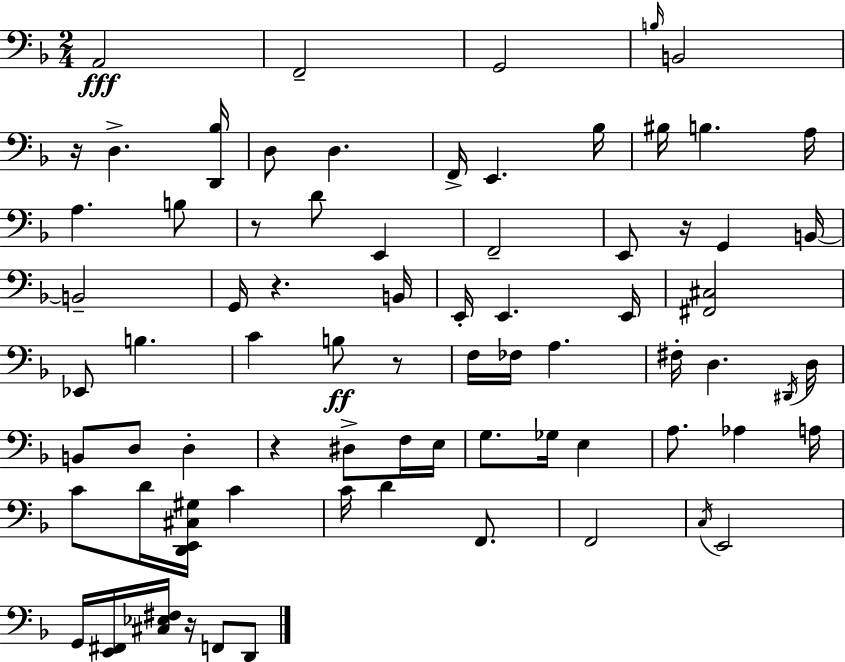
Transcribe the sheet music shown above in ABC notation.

X:1
T:
M:2/4
L:1/8
K:Dm clef=bass
!fff!A,,4 | !tenuto!F,,4 | G,,4 | {=B,/2} =B,,4 |
z/2 !accent!D,3 [D,,B,]/2 | D, D,3 | !accent!F,,/2 E,,3 B,/2 | ^B,/2 =B,3 A,/2 |
A,3 =B, | z D E,,2 | !tenuto!F,,4 | E,, z/2 G,,2 =B,,/2- |
!tenuto!=B,,4 | G,,/2 z3 =B,,/2 | .E,,/2 E,,3 E,,/2 | [^F,,^C,]4 |
_E,, =B,3 | C2 !ff!=B, z | F,/2 _F,/2 A,3 | .^F,/2 D,3 {/^D,,/2} =D,/2 |
=B,, D, .D,2 | z2 !accent!^D, F,/2 E,/2 | G,3/2 _G,/2 E,2 | A,3/2 _A,2 =A,/2 |
C D/2 [D,,E,,^C,^G,]/2 =C2 | C/2 D2 F,,3/2 | F,,4 | {/C,/2} E,,4 |
G,,/2 [E,,^F,,]/2 [^C,_E,^F,]/2 z/2 =F,, D,, |]